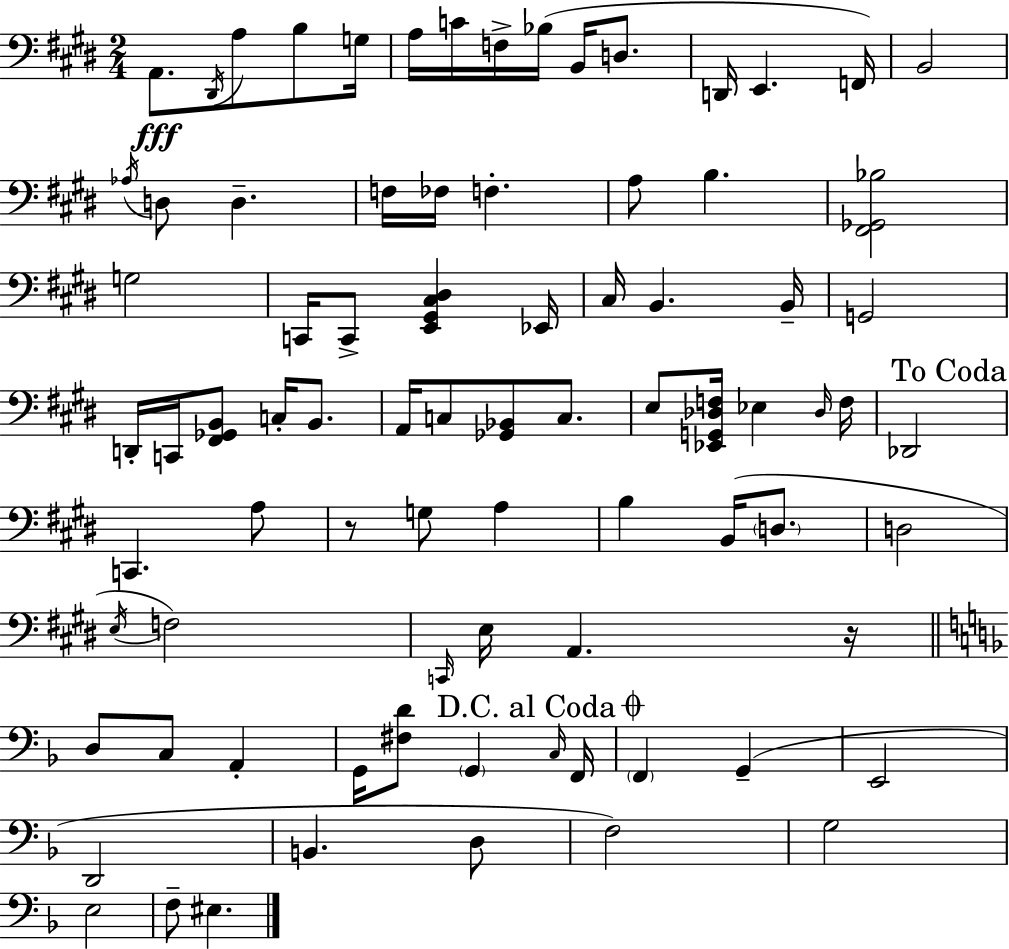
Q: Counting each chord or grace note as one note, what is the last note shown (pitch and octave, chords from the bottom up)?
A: E#3